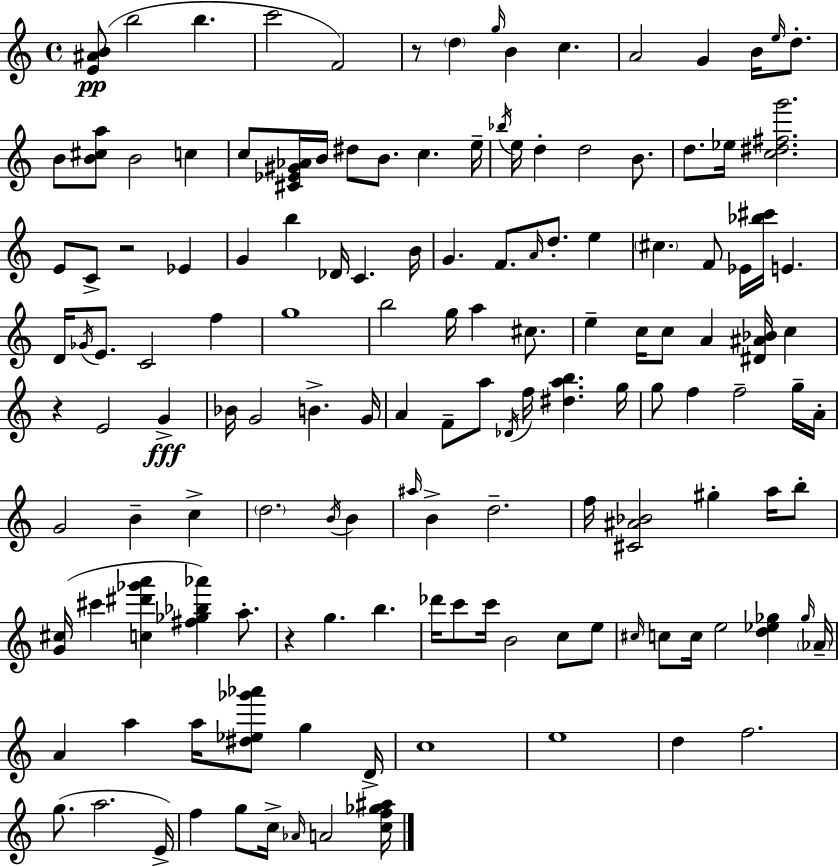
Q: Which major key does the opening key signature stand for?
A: C major